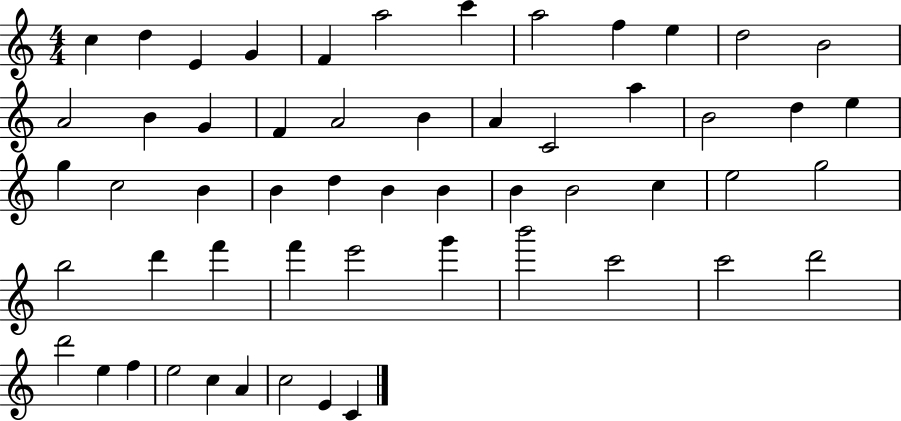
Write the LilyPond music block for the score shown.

{
  \clef treble
  \numericTimeSignature
  \time 4/4
  \key c \major
  c''4 d''4 e'4 g'4 | f'4 a''2 c'''4 | a''2 f''4 e''4 | d''2 b'2 | \break a'2 b'4 g'4 | f'4 a'2 b'4 | a'4 c'2 a''4 | b'2 d''4 e''4 | \break g''4 c''2 b'4 | b'4 d''4 b'4 b'4 | b'4 b'2 c''4 | e''2 g''2 | \break b''2 d'''4 f'''4 | f'''4 e'''2 g'''4 | b'''2 c'''2 | c'''2 d'''2 | \break d'''2 e''4 f''4 | e''2 c''4 a'4 | c''2 e'4 c'4 | \bar "|."
}